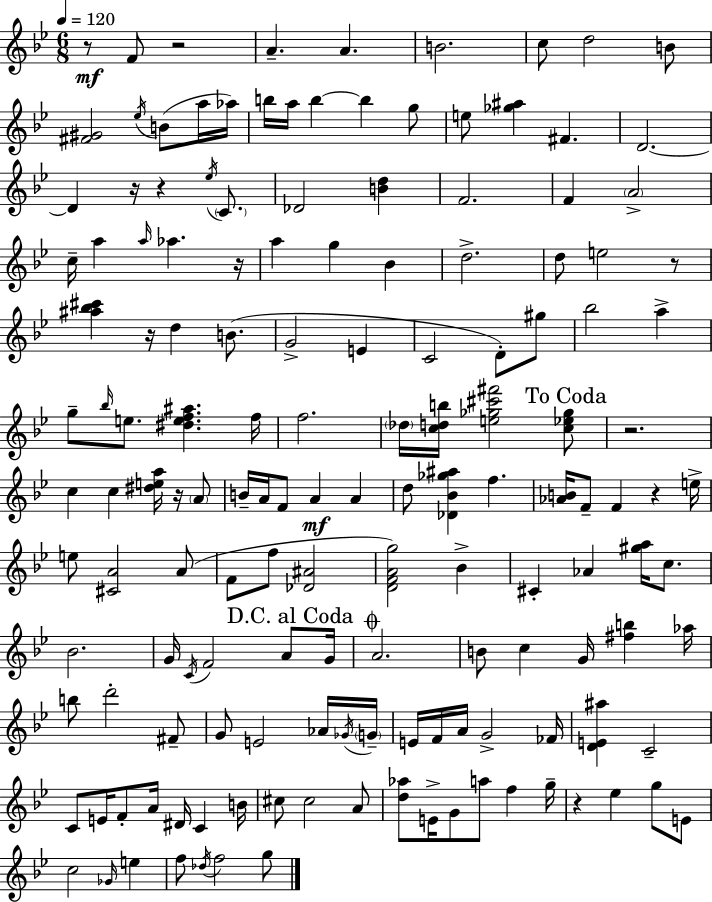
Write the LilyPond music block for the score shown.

{
  \clef treble
  \numericTimeSignature
  \time 6/8
  \key bes \major
  \tempo 4 = 120
  r8\mf f'8 r2 | a'4.-- a'4. | b'2. | c''8 d''2 b'8 | \break <fis' gis'>2 \acciaccatura { ees''16 }( b'8 a''16 aes''16) | b''16 a''16 b''4~ b''4 g''8 | e''8 <ges'' ais''>4 fis'4. | d'2.~ | \break d'4 r16 r4 \acciaccatura { ees''16 } \parenthesize c'8. | des'2 <b' d''>4 | f'2. | f'4 \parenthesize a'2-> | \break c''16-- a''4 \grace { a''16 } aes''4. r16 | a''4 g''4 bes'4 | d''2.-> | d''8 e''2 r8 | \break <ais'' bes'' cis'''>4 r16 d''4 b'8.( | g'2-> e'4 | c'2 d'8-.) gis''8 | bes''2 a''4-> | \break g''8-- \grace { bes''16 } e''8. <dis'' e'' f'' ais''>4. f''16 | f''2. | \parenthesize des''16 <c'' d'' b''>16 <e'' ges'' cis''' fis'''>2 <c'' ees'' ges''>8 | \once \override Score.RehearsalMark.break-visibility = #begin-of-line-invisible \once \override Score.RehearsalMark.self-alignment-X = #RIGHT \mark "To Coda" r2. | \break c''4 c''4 <dis'' e'' a''>16 r16 \parenthesize a'8 | b'16-- a'16 f'8 a'4\mf a'4 | d''8 <des' bes' ges'' ais''>4 f''4. | <aes' b'>16 f'8-- f'4 r4 e''16-> | \break e''8 <cis' a'>2 a'8( | f'8 f''8 <des' ais'>2 | <d' f' a' g''>2) bes'4-> | cis'4-. aes'4 <gis'' a''>16 c''8. | \break bes'2. | g'16 \acciaccatura { c'16 } f'2 a'8 g'16 | \once \override Score.RehearsalMark.break-visibility = #begin-of-line-invisible \once \override Score.RehearsalMark.self-alignment-X = #RIGHT \mark "D.C. al Coda" <>^\markup { \musicglyph "scripts.coda" } a'2. | b'8 c''4 g'16 <fis'' b''>4 aes''16 | \break b''8 d'''2-. fis'8-- | g'8 e'2 aes'16 \acciaccatura { ges'16 } \parenthesize g'16-- | e'16 f'16 a'16 g'2-> fes'16 | <d' e' ais''>4 c'2-- | \break c'8 e'16 f'8-. a'16 dis'16 c'4 b'16 | cis''8 cis''2 a'8 | <d'' aes''>8 e'16-> g'8 a''8 f''4 g''16-- | r4 ees''4 g''8 e'8 | \break c''2 \grace { ges'16 } e''4 | f''8 \acciaccatura { des''16 } f''2 g''8 | \bar "|."
}